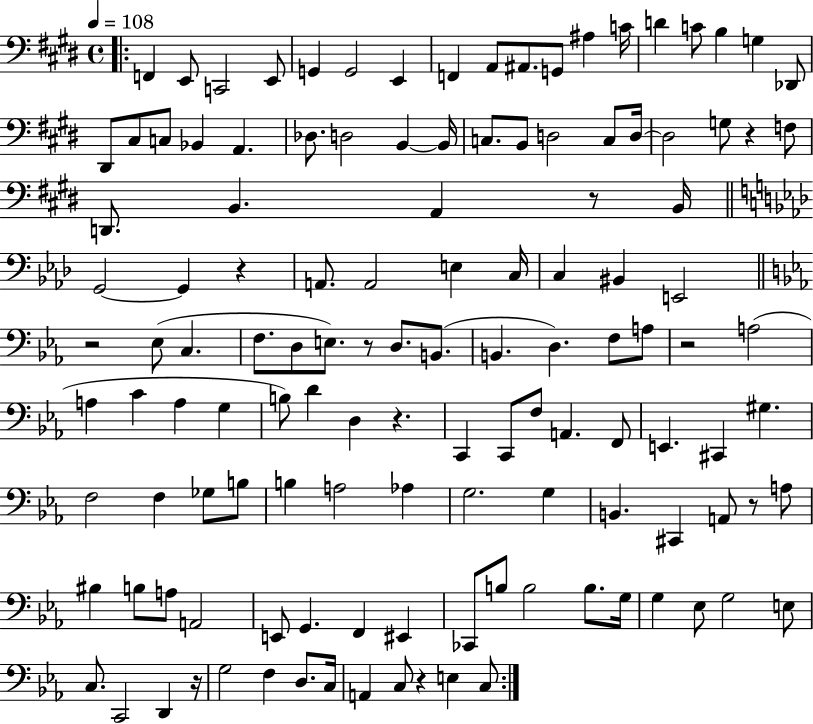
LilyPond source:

{
  \clef bass
  \time 4/4
  \defaultTimeSignature
  \key e \major
  \tempo 4 = 108
  \repeat volta 2 { \bar ".|:" f,4 e,8 c,2 e,8 | g,4 g,2 e,4 | f,4 a,8 ais,8. g,8 ais4 c'16 | d'4 c'8 b4 g4 des,8 | \break dis,8 cis8 c8 bes,4 a,4. | des8. d2 b,4~ b,16 | c8. b,8 d2 c8 d16~ | d2 g8 r4 f8 | \break d,8. b,4. a,4 r8 b,16 | \bar "||" \break \key f \minor g,2~ g,4 r4 | a,8. a,2 e4 c16 | c4 bis,4 e,2 | \bar "||" \break \key ees \major r2 ees8( c4. | f8. d8 e8.) r8 d8. b,8.( | b,4. d4.) f8 a8 | r2 a2( | \break a4 c'4 a4 g4 | b8) d'4 d4 r4. | c,4 c,8 f8 a,4. f,8 | e,4. cis,4 gis4. | \break f2 f4 ges8 b8 | b4 a2 aes4 | g2. g4 | b,4. cis,4 a,8 r8 a8 | \break bis4 b8 a8 a,2 | e,8 g,4. f,4 eis,4 | ces,8 b8 b2 b8. g16 | g4 ees8 g2 e8 | \break c8. c,2 d,4 r16 | g2 f4 d8. c16 | a,4 c8 r4 e4 c8 | }
}